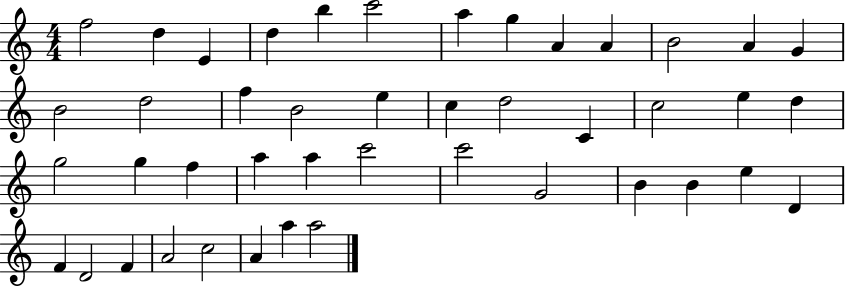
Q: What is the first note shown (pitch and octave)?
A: F5